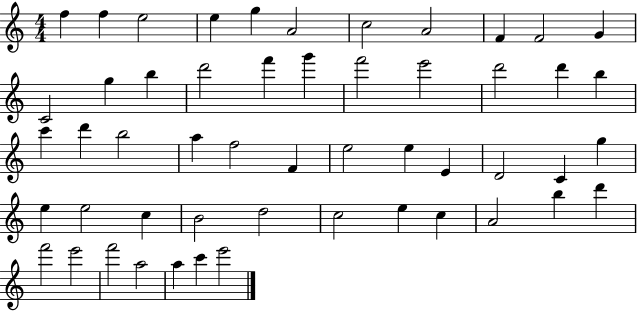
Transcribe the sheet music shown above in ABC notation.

X:1
T:
M:4/4
L:1/8
K:C
f2 f2 e4 | e2 g2 A4 | c4 A4 | F2 F4 G2 |
C4 g2 b2 | d'4 f'2 g'2 | f'4 e'4 | d'4 d'2 b2 |
c'2 d'2 b4 | a2 f4 F2 | e4 e2 E2 | D4 C2 g2 |
e2 e4 c2 | B4 d4 | c4 e2 c2 | A4 b2 d'2 |
f'4 e'4 | f'4 a4 | a2 c'2 e'4 |]